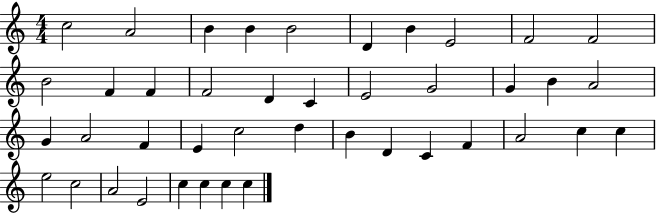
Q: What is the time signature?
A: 4/4